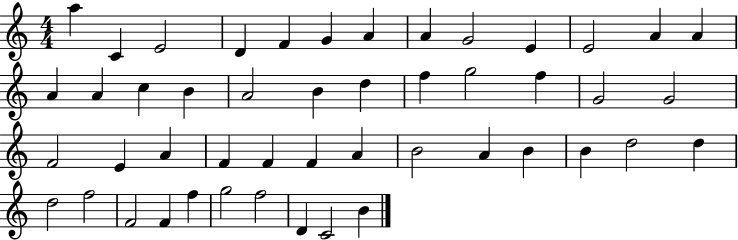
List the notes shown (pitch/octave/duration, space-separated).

A5/q C4/q E4/h D4/q F4/q G4/q A4/q A4/q G4/h E4/q E4/h A4/q A4/q A4/q A4/q C5/q B4/q A4/h B4/q D5/q F5/q G5/h F5/q G4/h G4/h F4/h E4/q A4/q F4/q F4/q F4/q A4/q B4/h A4/q B4/q B4/q D5/h D5/q D5/h F5/h F4/h F4/q F5/q G5/h F5/h D4/q C4/h B4/q